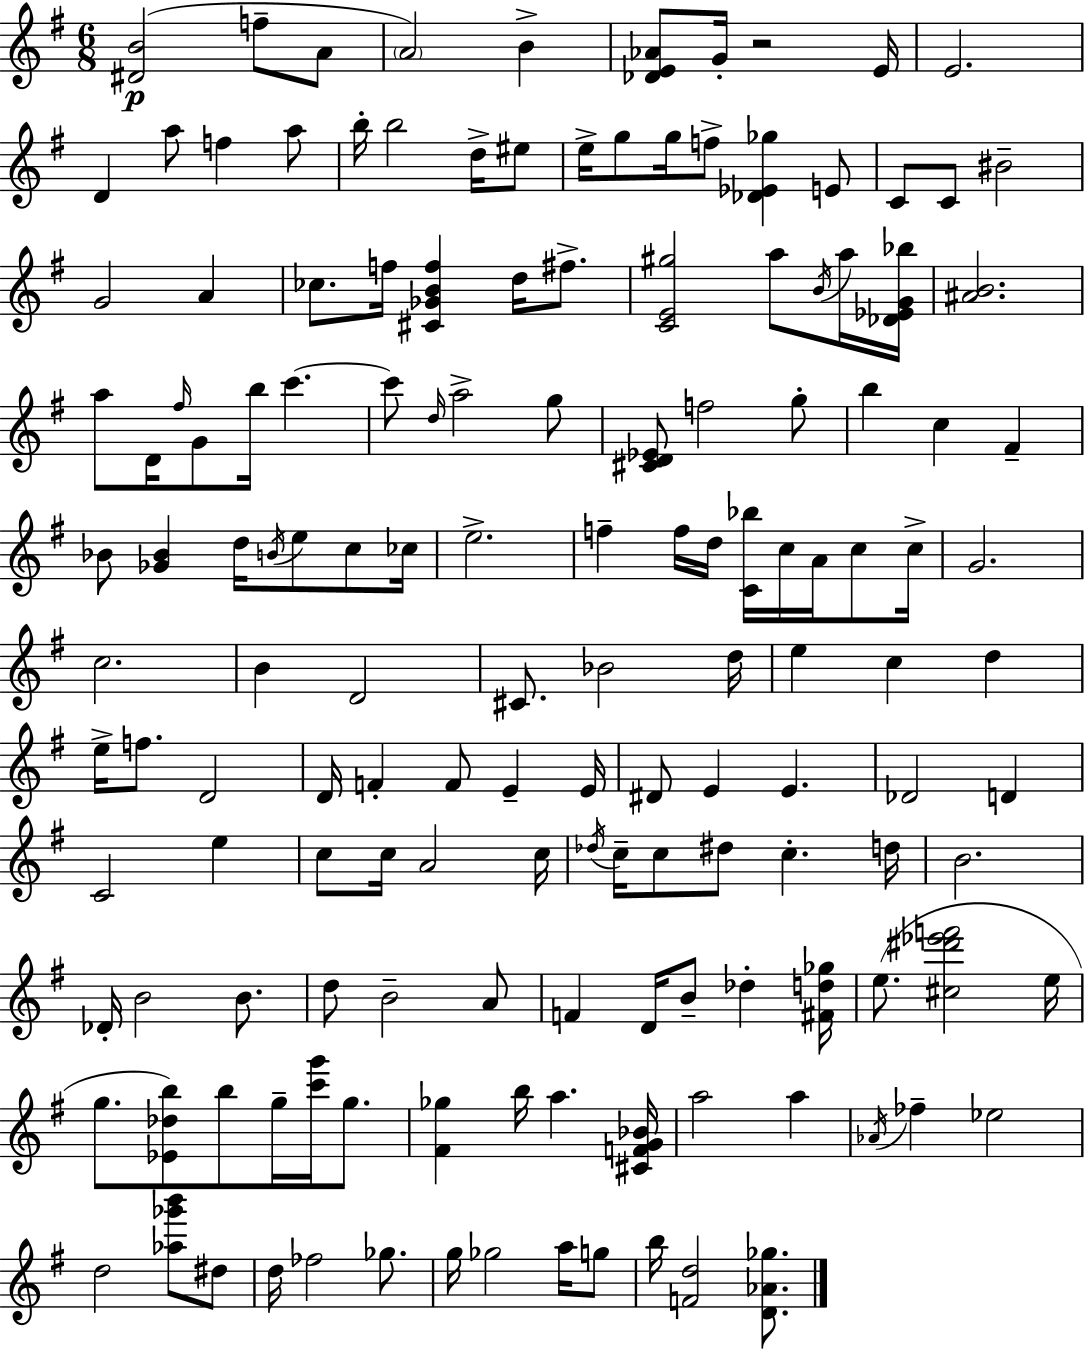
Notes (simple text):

[D#4,B4]/h F5/e A4/e A4/h B4/q [Db4,E4,Ab4]/e G4/s R/h E4/s E4/h. D4/q A5/e F5/q A5/e B5/s B5/h D5/s E#5/e E5/s G5/e G5/s F5/e [Db4,Eb4,Gb5]/q E4/e C4/e C4/e B#4/h G4/h A4/q Cb5/e. F5/s [C#4,Gb4,B4,F5]/q D5/s F#5/e. [C4,E4,G#5]/h A5/e {B4/s} A5/s [Db4,Eb4,G4,Bb5]/s [A#4,B4]/h. A5/e D4/s {F#5/s} G4/e B5/s C6/q. C6/e {D5/s} A5/h G5/e [C#4,D4,Eb4]/e F5/h G5/e B5/q C5/q F#4/q Bb4/e [Gb4,Bb4]/q D5/s {B4/s} E5/e C5/e Cb5/s E5/h. F5/q F5/s D5/s [C4,Bb5]/s C5/s A4/s C5/e C5/s G4/h. C5/h. B4/q D4/h C#4/e. Bb4/h D5/s E5/q C5/q D5/q E5/s F5/e. D4/h D4/s F4/q F4/e E4/q E4/s D#4/e E4/q E4/q. Db4/h D4/q C4/h E5/q C5/e C5/s A4/h C5/s {Db5/s} C5/s C5/e D#5/e C5/q. D5/s B4/h. Db4/s B4/h B4/e. D5/e B4/h A4/e F4/q D4/s B4/e Db5/q [F#4,D5,Gb5]/s E5/e. [C#5,D#6,Eb6,F6]/h E5/s G5/e. [Eb4,Db5,B5]/e B5/e G5/s [C6,G6]/s G5/e. [F#4,Gb5]/q B5/s A5/q. [C#4,F4,G4,Bb4]/s A5/h A5/q {Ab4/s} Fb5/q Eb5/h D5/h [Ab5,Gb6,B6]/e D#5/e D5/s Fb5/h Gb5/e. G5/s Gb5/h A5/s G5/e B5/s [F4,D5]/h [D4,Ab4,Gb5]/e.